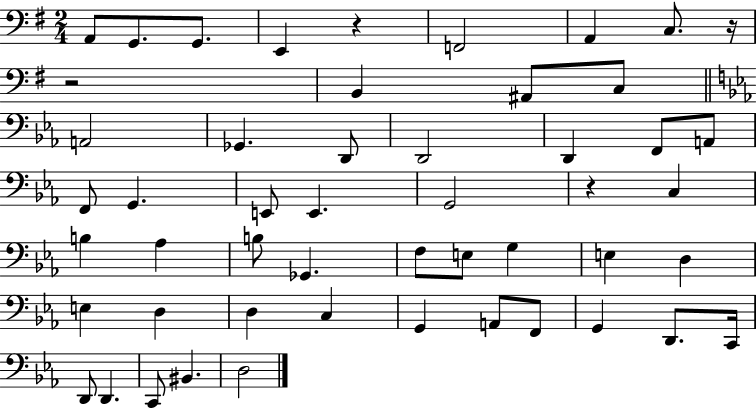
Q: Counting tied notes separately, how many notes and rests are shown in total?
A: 51